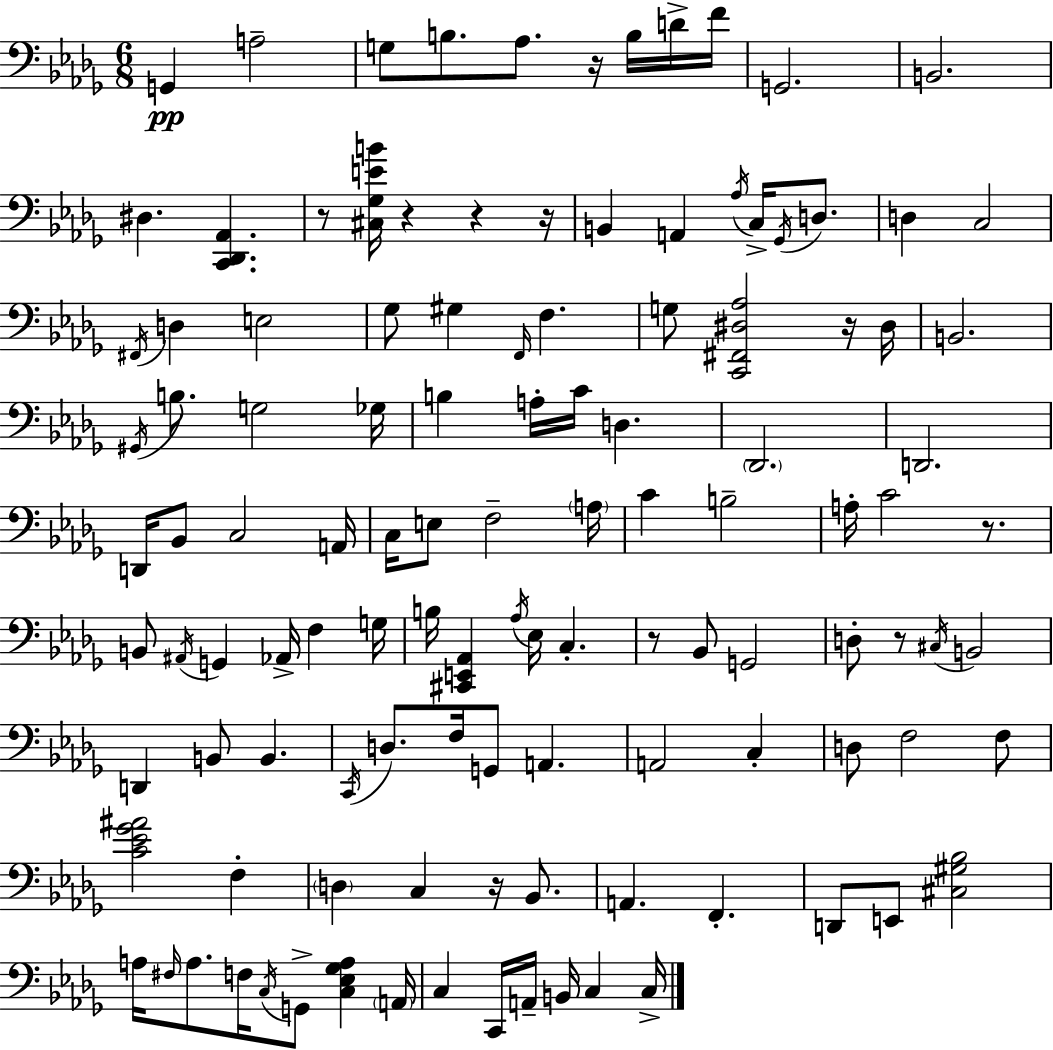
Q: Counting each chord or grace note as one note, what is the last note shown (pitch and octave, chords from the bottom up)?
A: C3